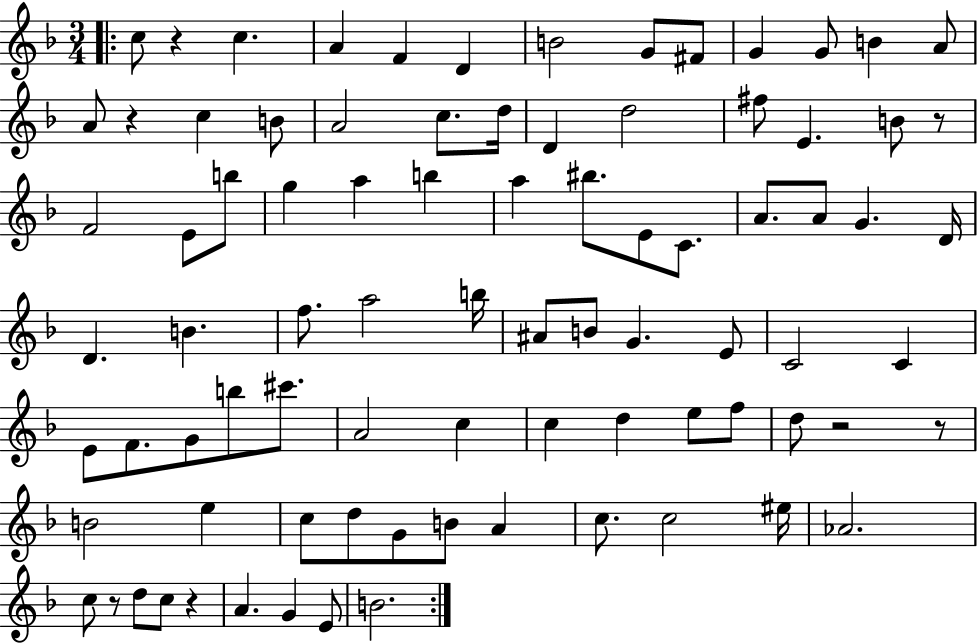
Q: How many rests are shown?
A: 7